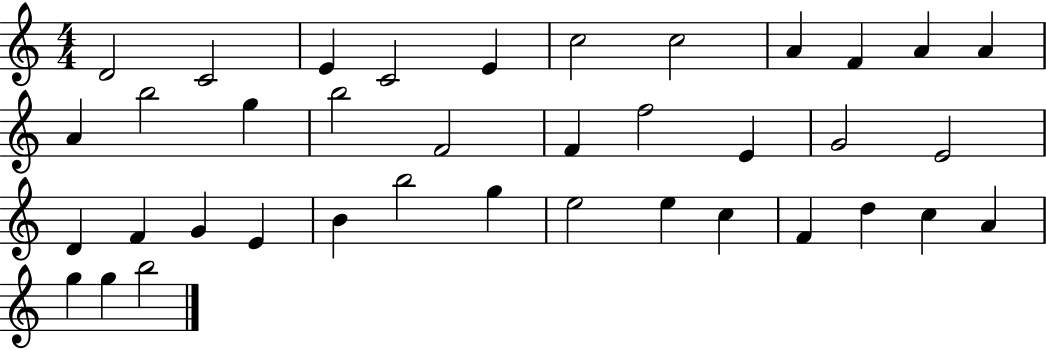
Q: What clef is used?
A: treble